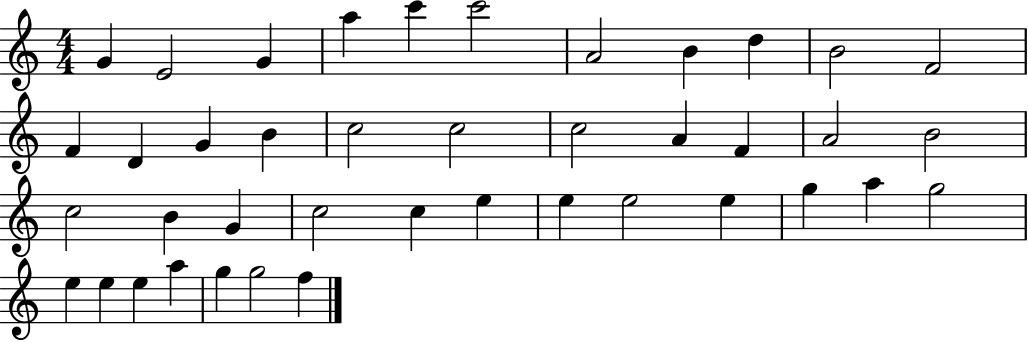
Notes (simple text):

G4/q E4/h G4/q A5/q C6/q C6/h A4/h B4/q D5/q B4/h F4/h F4/q D4/q G4/q B4/q C5/h C5/h C5/h A4/q F4/q A4/h B4/h C5/h B4/q G4/q C5/h C5/q E5/q E5/q E5/h E5/q G5/q A5/q G5/h E5/q E5/q E5/q A5/q G5/q G5/h F5/q